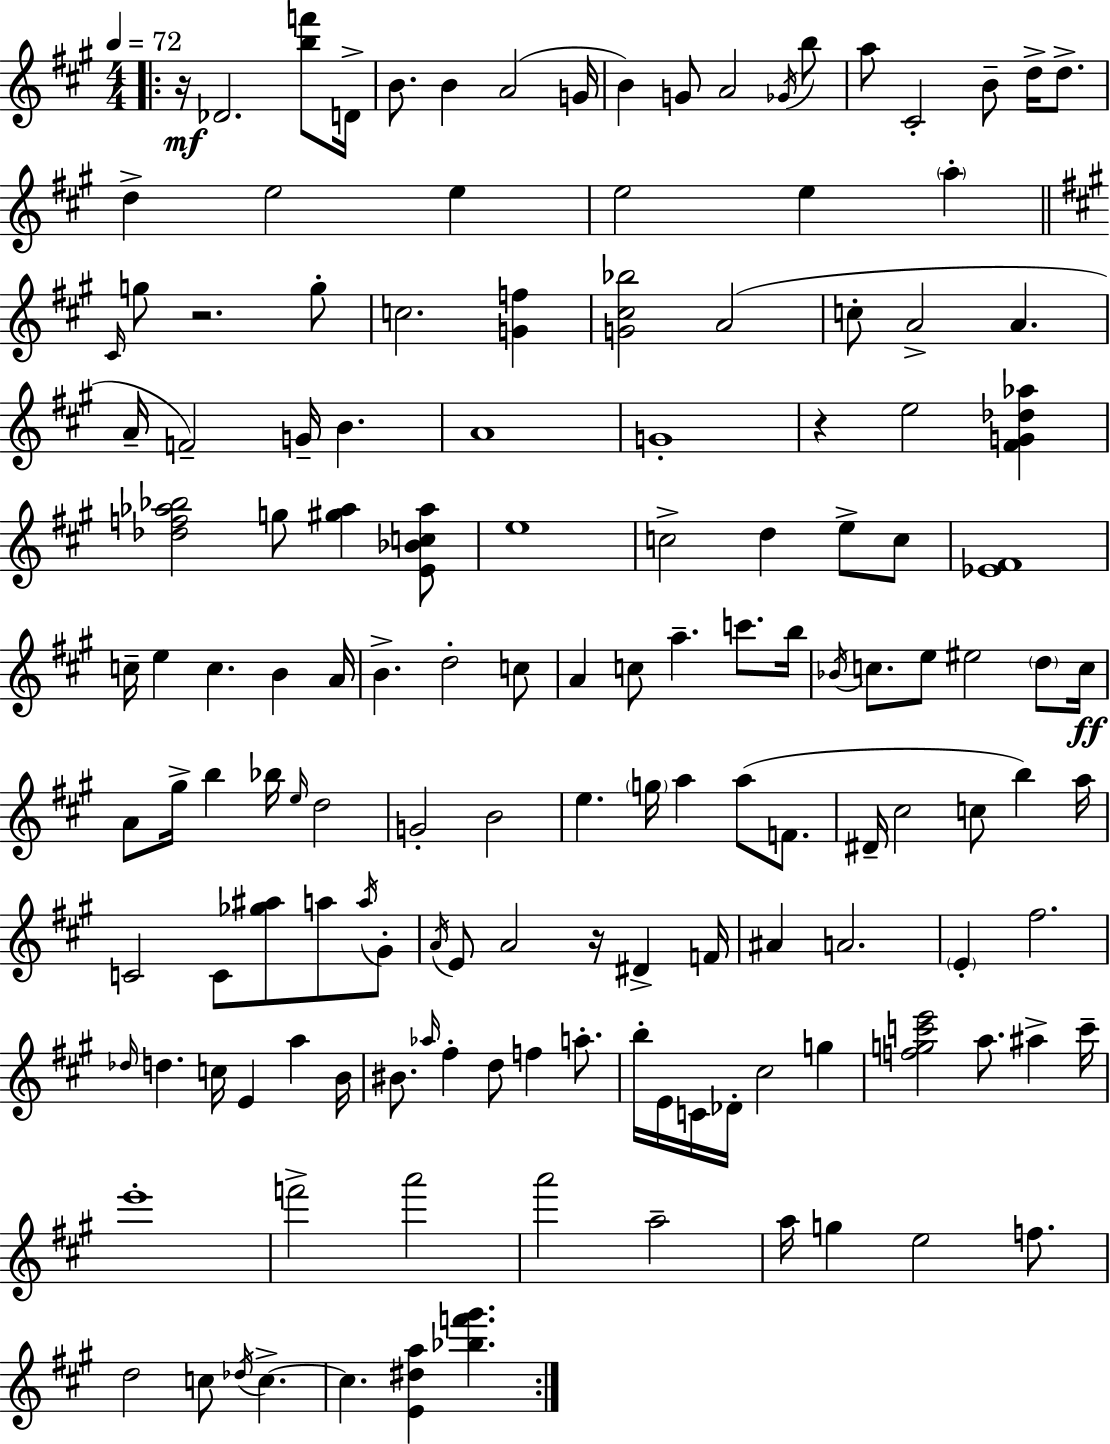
R/s Db4/h. [B5,F6]/e D4/s B4/e. B4/q A4/h G4/s B4/q G4/e A4/h {Gb4/s} B5/e A5/e C#4/h B4/e D5/s D5/e. D5/q E5/h E5/q E5/h E5/q A5/q {C#4/s} G5/e R/h. G5/e C5/h. [G4,F5]/q [G4,C#5,Bb5]/h A4/h C5/e A4/h A4/q. A4/s F4/h G4/s B4/q. A4/w G4/w R/q E5/h [F#4,G4,Db5,Ab5]/q [Db5,F5,Ab5,Bb5]/h G5/e [G#5,Ab5]/q [E4,Bb4,C5,Ab5]/e E5/w C5/h D5/q E5/e C5/e [Eb4,F#4]/w C5/s E5/q C5/q. B4/q A4/s B4/q. D5/h C5/e A4/q C5/e A5/q. C6/e. B5/s {Bb4/s} C5/e. E5/e E#5/h D5/e C5/s A4/e G#5/s B5/q Bb5/s {E5/s} D5/h G4/h B4/h E5/q. G5/s A5/q A5/e F4/e. D#4/s C#5/h C5/e B5/q A5/s C4/h C4/e [Gb5,A#5]/e A5/e {A5/s} G#4/e {A4/s} E4/e A4/h R/s D#4/q F4/s A#4/q A4/h. E4/q F#5/h. {Db5/s} D5/q. C5/s E4/q A5/q B4/s B#4/e. {Ab5/s} F#5/q D5/e F5/q A5/e. B5/s E4/s C4/s Db4/s C#5/h G5/q [F5,G5,C6,E6]/h A5/e. A#5/q C6/s E6/w F6/h A6/h A6/h A5/h A5/s G5/q E5/h F5/e. D5/h C5/e {Db5/s} C5/q. C5/q. [E4,D#5,A5]/q [Bb5,F6,G#6]/q.